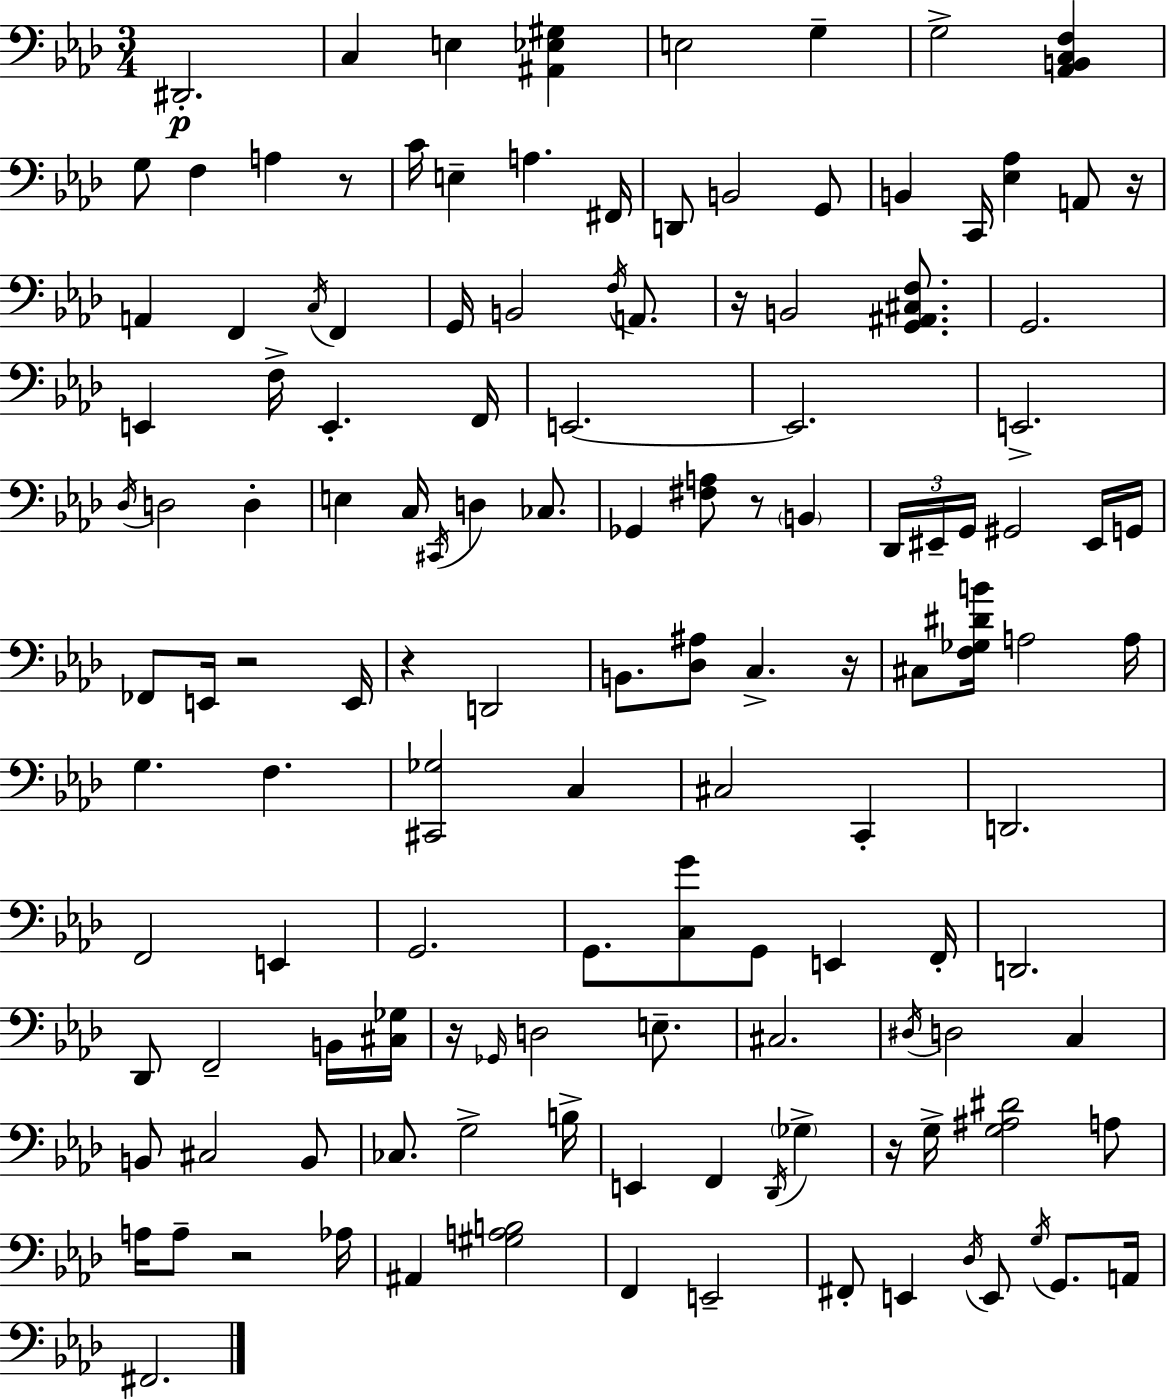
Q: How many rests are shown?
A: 10